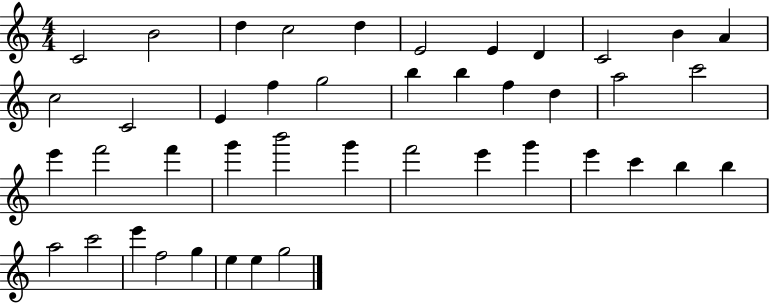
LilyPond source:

{
  \clef treble
  \numericTimeSignature
  \time 4/4
  \key c \major
  c'2 b'2 | d''4 c''2 d''4 | e'2 e'4 d'4 | c'2 b'4 a'4 | \break c''2 c'2 | e'4 f''4 g''2 | b''4 b''4 f''4 d''4 | a''2 c'''2 | \break e'''4 f'''2 f'''4 | g'''4 b'''2 g'''4 | f'''2 e'''4 g'''4 | e'''4 c'''4 b''4 b''4 | \break a''2 c'''2 | e'''4 f''2 g''4 | e''4 e''4 g''2 | \bar "|."
}